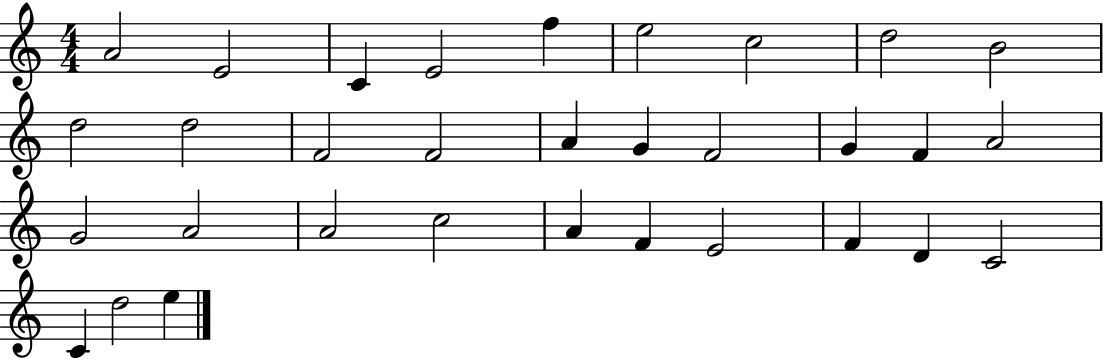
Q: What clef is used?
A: treble